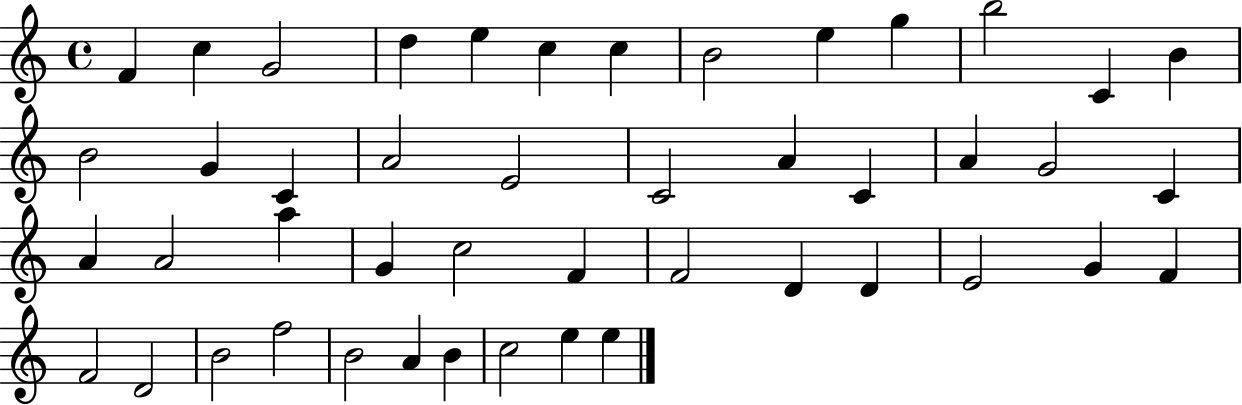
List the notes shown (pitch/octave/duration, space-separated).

F4/q C5/q G4/h D5/q E5/q C5/q C5/q B4/h E5/q G5/q B5/h C4/q B4/q B4/h G4/q C4/q A4/h E4/h C4/h A4/q C4/q A4/q G4/h C4/q A4/q A4/h A5/q G4/q C5/h F4/q F4/h D4/q D4/q E4/h G4/q F4/q F4/h D4/h B4/h F5/h B4/h A4/q B4/q C5/h E5/q E5/q